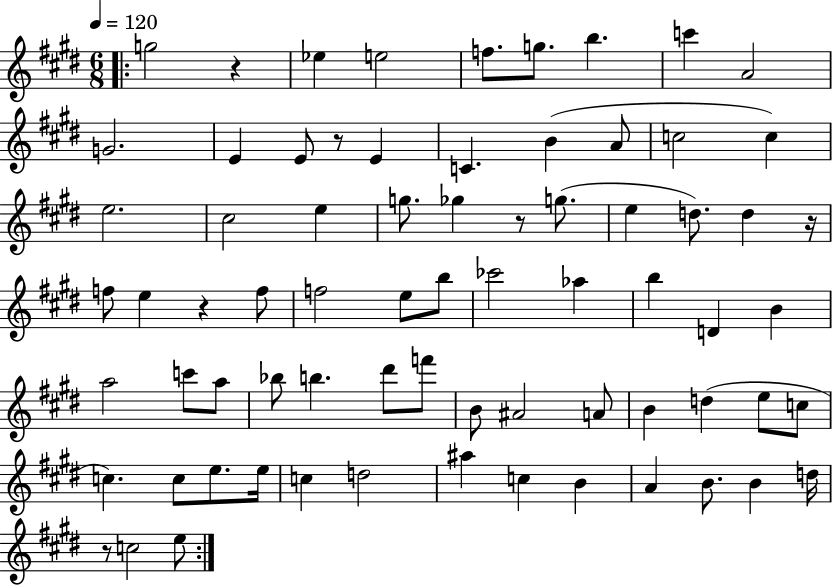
{
  \clef treble
  \numericTimeSignature
  \time 6/8
  \key e \major
  \tempo 4 = 120
  \repeat volta 2 { \bar ".|:" g''2 r4 | ees''4 e''2 | f''8. g''8. b''4. | c'''4 a'2 | \break g'2. | e'4 e'8 r8 e'4 | c'4. b'4( a'8 | c''2 c''4) | \break e''2. | cis''2 e''4 | g''8. ges''4 r8 g''8.( | e''4 d''8.) d''4 r16 | \break f''8 e''4 r4 f''8 | f''2 e''8 b''8 | ces'''2 aes''4 | b''4 d'4 b'4 | \break a''2 c'''8 a''8 | bes''8 b''4. dis'''8 f'''8 | b'8 ais'2 a'8 | b'4 d''4( e''8 c''8 | \break c''4.) c''8 e''8. e''16 | c''4 d''2 | ais''4 c''4 b'4 | a'4 b'8. b'4 d''16 | \break r8 c''2 e''8 | }
}